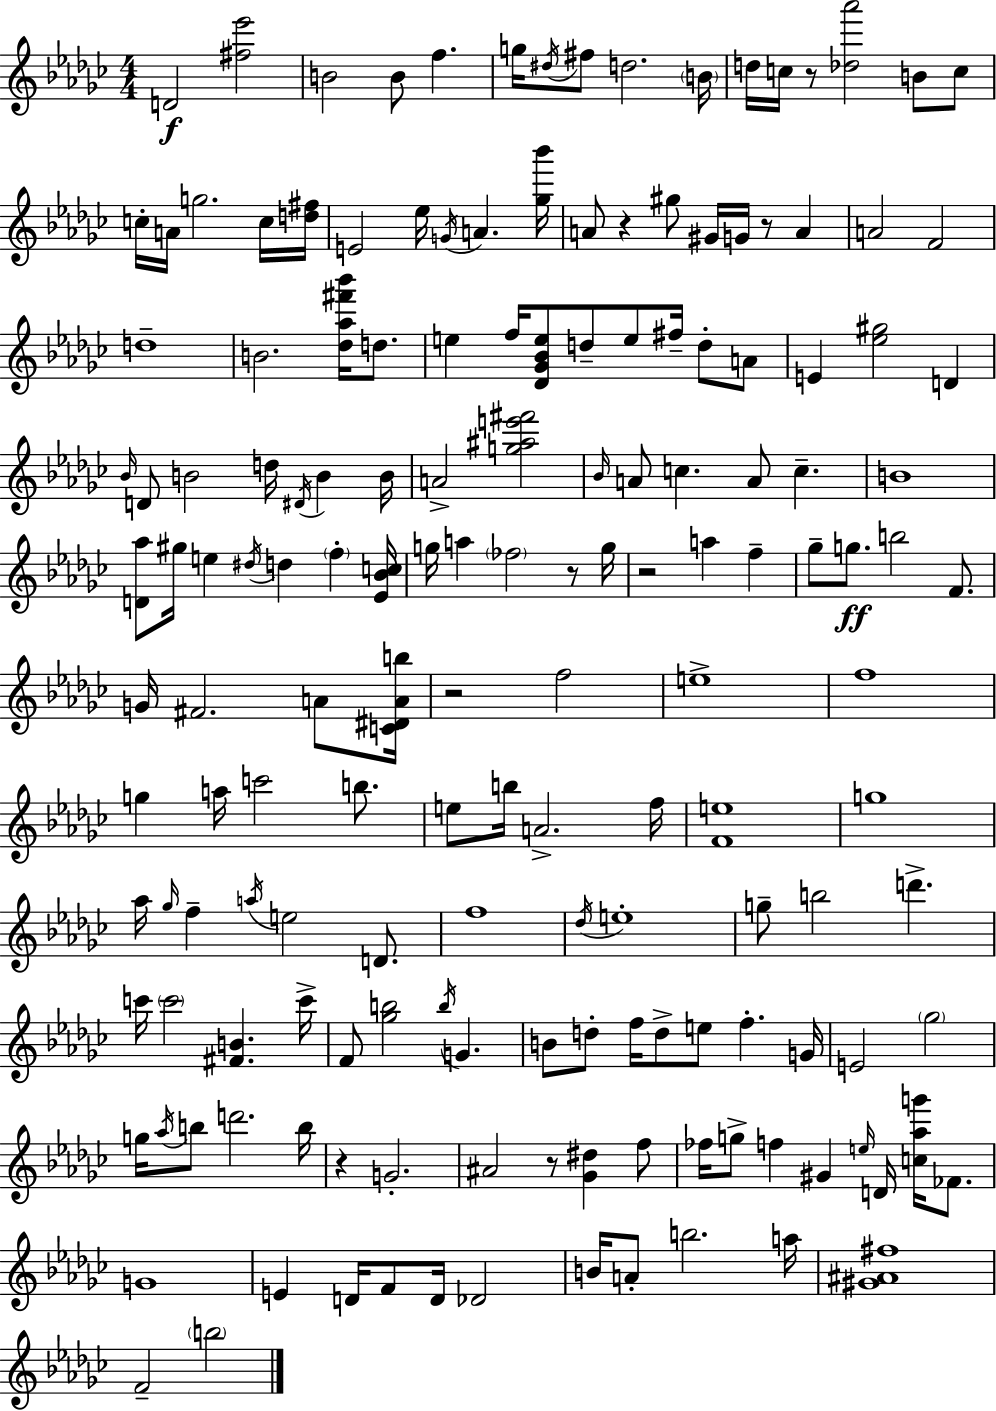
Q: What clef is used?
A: treble